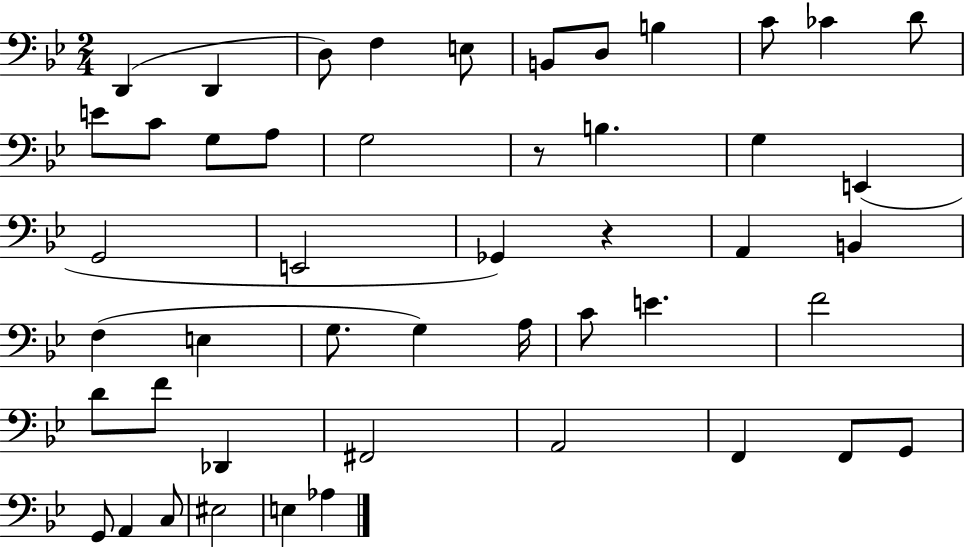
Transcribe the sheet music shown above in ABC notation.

X:1
T:
M:2/4
L:1/8
K:Bb clef=bass
(D,,2 D,,2 | D,) F,2 =E, | =B,, D, =B,2 | C _C2 D |
=E C G, A, | G,4 | z =B,3 | G,2 (=E,,2 |
G,,4 | =E,,4 | _G,,2) z2 | A,,2 =B,,2 |
(F,2 =E,2 | G,3/2 G,2) A,/2 | C =E3 | F4 |
D F _D,,2 | ^F,,4 | A,,4 | F,,2 F,, G,, |
G,, A,,2 C, | ^E,4 | =E,2 _A,2 |]